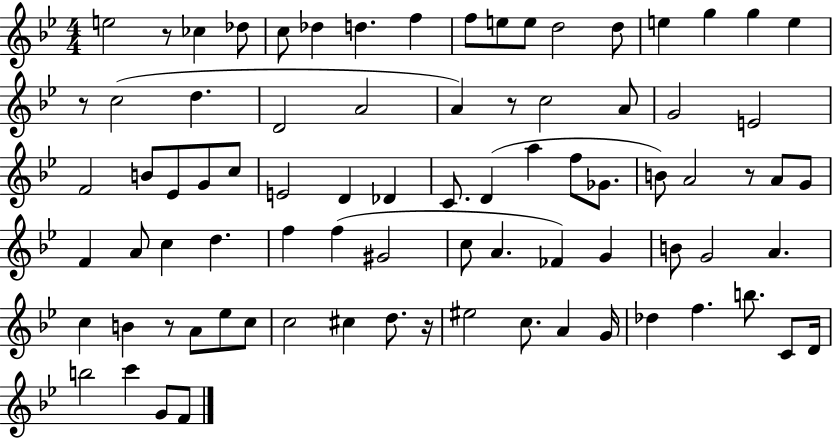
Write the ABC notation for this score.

X:1
T:
M:4/4
L:1/8
K:Bb
=e4 z _c2 _d | c _d2 =d3 f2 | f =e =e d4 d | =e2 g2 g2 =e2 |
z (c4 d3 | D4 A4 | A2) z c4 A | G4 =E4 |
F4 =B E G c | =E4 D2 _D2 | C3/2 (D2 a2 f _G3/2 | =B) A4 z A G |
F2 A c2 d3 | f2 (f2 ^G4 | c A3 _F2) G2 | =B G4 A3 |
c2 =B2 z A e c | c4 ^c2 d3/2 z/2 | ^e4 c3/2 A2 G/2 | _d2 f3 =b3/2 C =D/2 |
=b4 c'2 G F |]